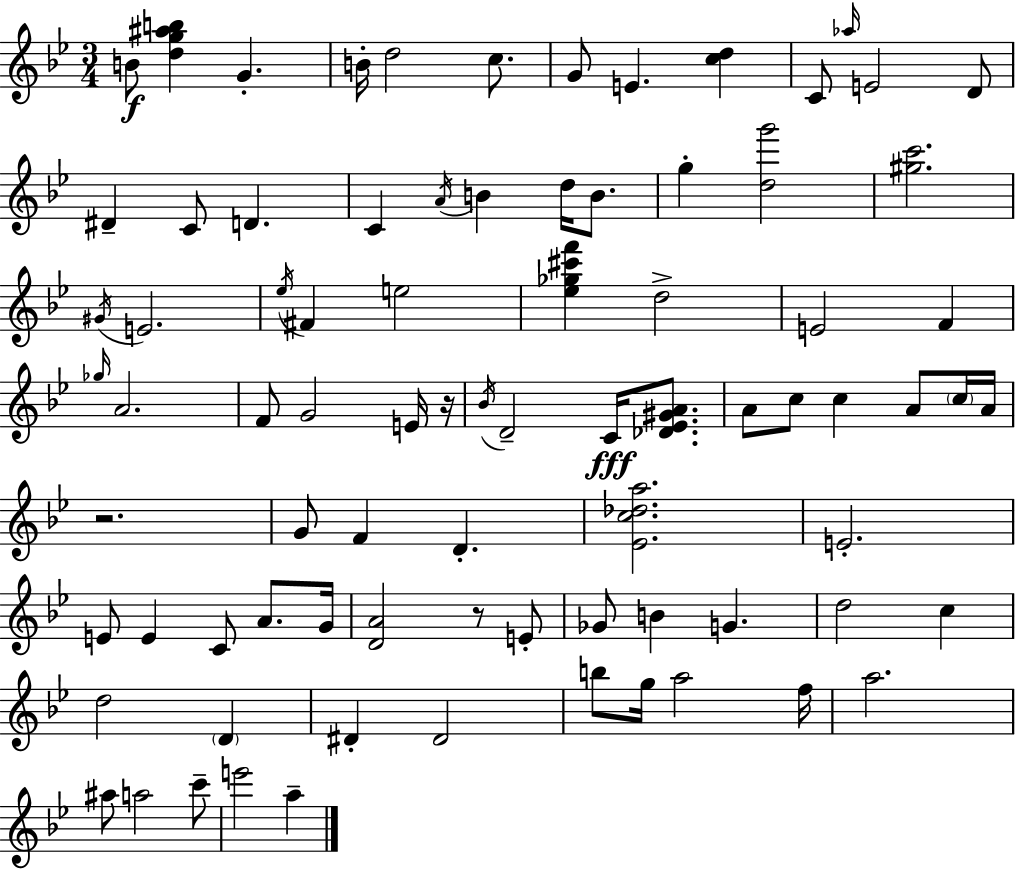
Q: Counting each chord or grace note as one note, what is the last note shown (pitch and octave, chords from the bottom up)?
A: A5